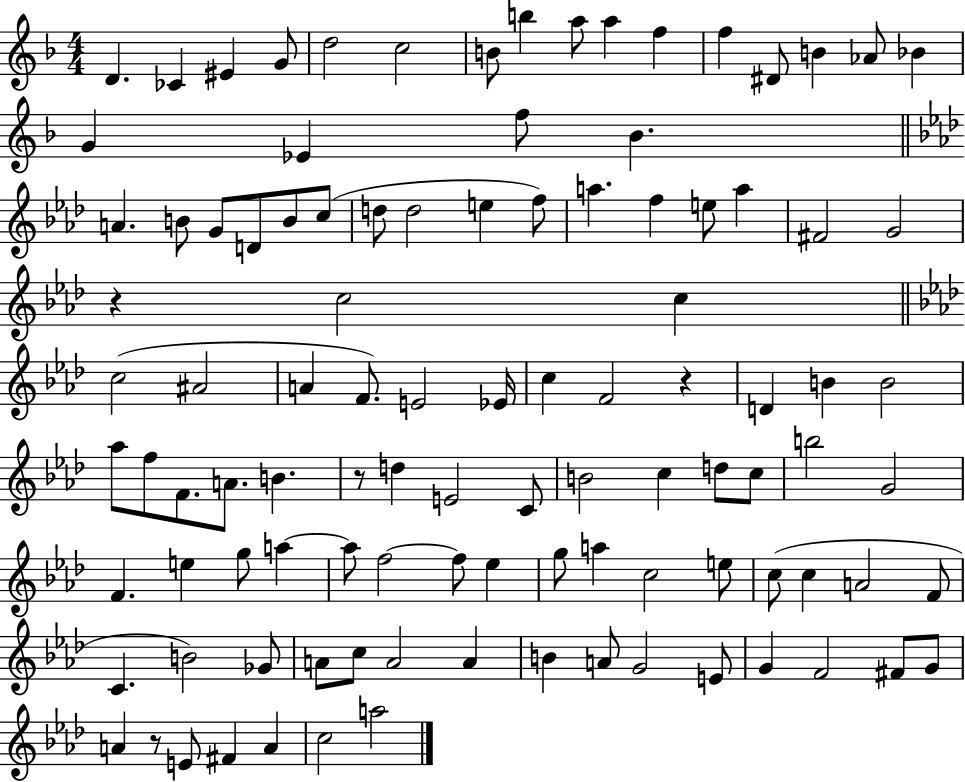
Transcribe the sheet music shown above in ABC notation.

X:1
T:
M:4/4
L:1/8
K:F
D3 _C2 ^E2 G | d4 c4 | =B =b2 a a2 f2 | f2 ^D =B2 _A _B2 |
G2 _E2 f B3 ||
K:Fm
=A3 =B G =D =B (c | =d =d4 =e2 f) | =a3 f2 =e =a2 | ^F4 G4 |
z2 c4 c2 ||
K:Ab
(c4 ^A4 | =A2 F3/2) =E4 _E/2 | c2 F4 z2 | =D2 =B2 =B4 |
a f F3/2 =A3/2 =B3 | z =d2 =E4 C | =B4 c2 =d c | =b4 G4 |
F3 =e2 g =a2- | =a f4- f e2 | g =a2 c4 =e | (c c2 =A4 F |
C3 =B4) _G | =A c =A4 =A2 | =B2 =A G4 =E | G2 F4 ^F G |
=A2 z =E ^F2 =A2 | c4 =a4 |]